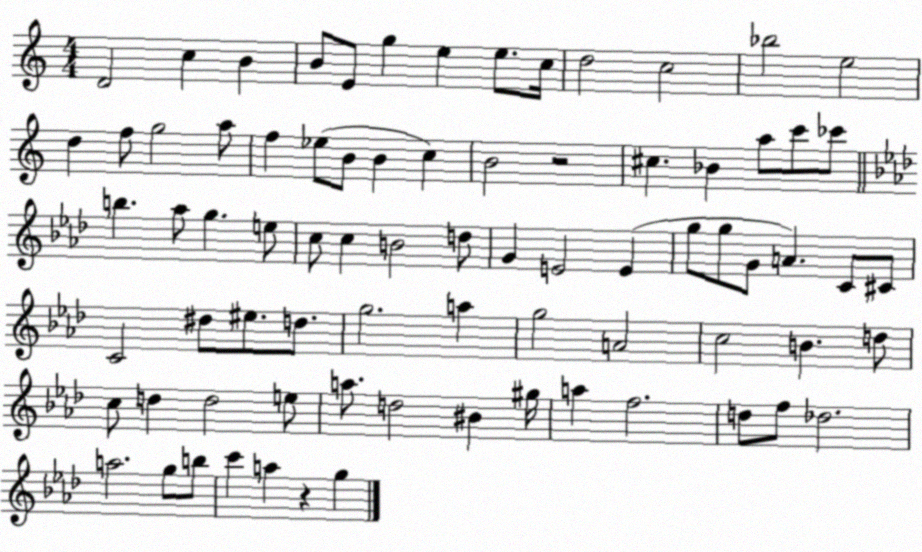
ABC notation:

X:1
T:
M:4/4
L:1/8
K:C
D4 c2 B2 | B E g2 e2 e3/2 c/2 | d4 c4 | _b4 e4 |
d2 f g4 a | f2 (_e B B2 c2) | B4 z4 | ^c3 _B2 a =c' _c' ||
K:Ab
=b3 a g3 =e | c c2 =B4 =d | G2 =E4 (=E2 | g g G =A3) C ^C |
C4 ^d ^e3/2 =d3/2 | g6 =a2 | g4 =A4 | c4 =B3 =d |
c =d2 =d4 =e | =a3/2 =d4 ^B2 ^g/2 | =a2 f6 | =d f _d6 |
=a6 g =b | c'2 =a2 z2 g2 |]